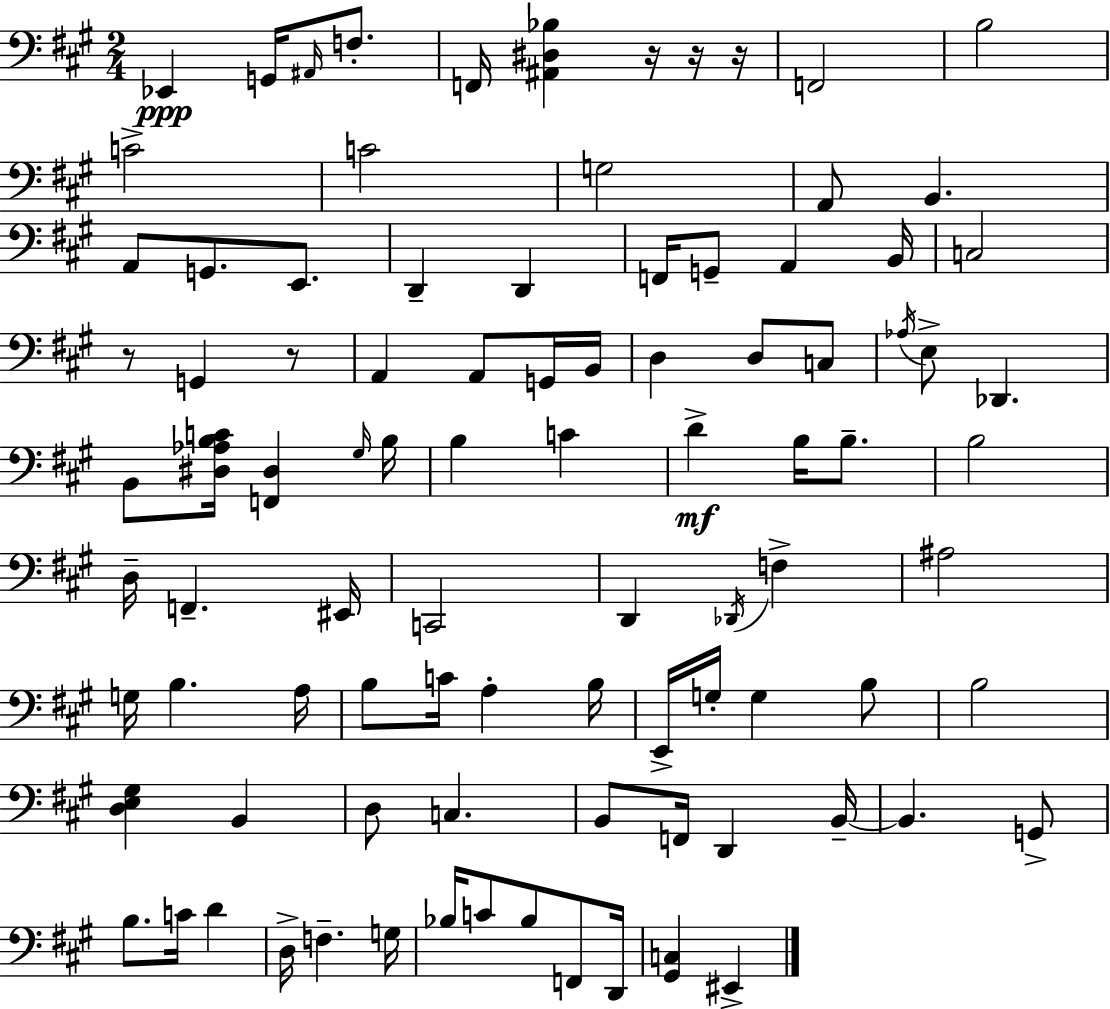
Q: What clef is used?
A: bass